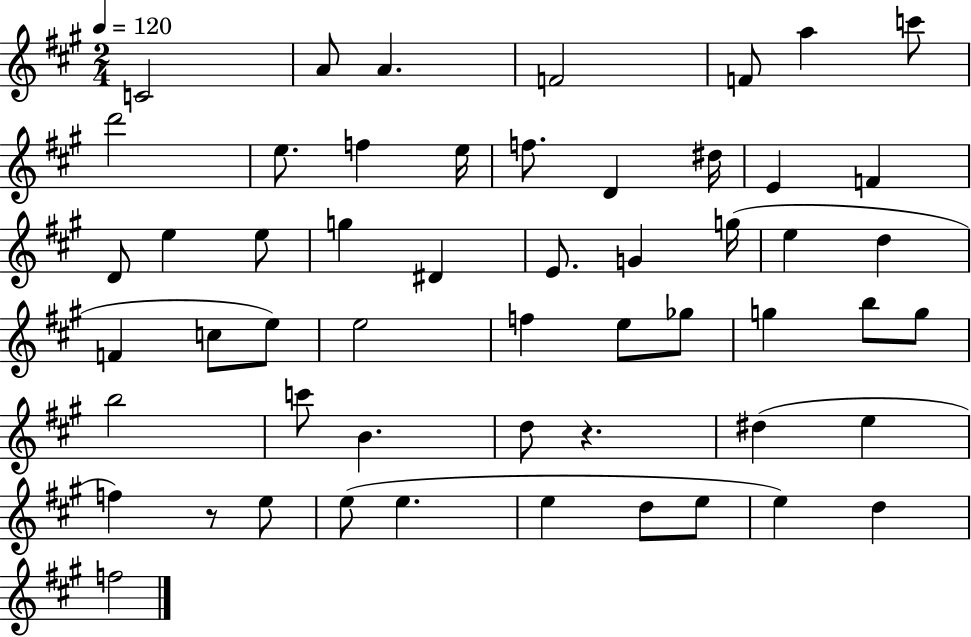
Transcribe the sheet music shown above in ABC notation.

X:1
T:
M:2/4
L:1/8
Q:1/4=120
K:A
=C4 | A A3 | =F4 | =F a2 =c' |
d'4 | e3/2 =f2 e/2 | =f3/2 D2 ^d/2 | E2 =F2 |
D e2 e | =g2 ^D2 | E3/2 =G2 (=g/2 | e2 d2 |
=F2 =c e) | e4 | =f2 e _g | =g2 b =g |
b4 | =c' B3 | d z3 | (^d2 e2 |
=f2) z e | (e e3 | e2 d e | e2) d2 |
=f4 |]